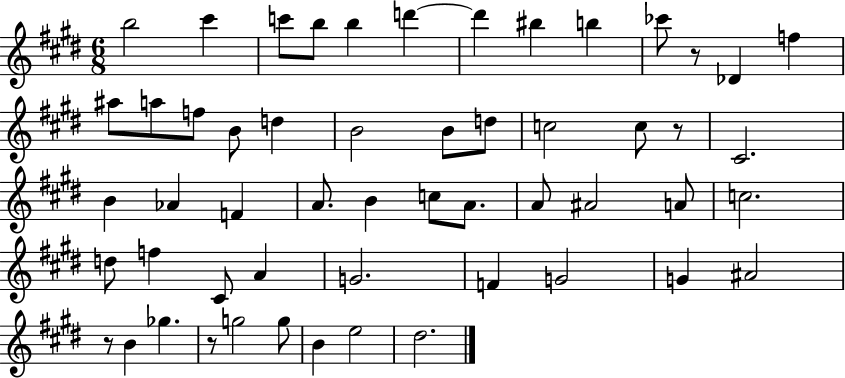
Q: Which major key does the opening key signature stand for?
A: E major